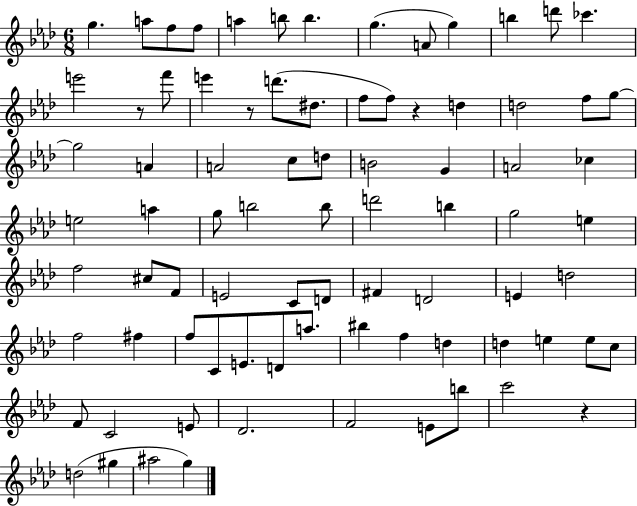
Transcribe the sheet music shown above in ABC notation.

X:1
T:
M:6/8
L:1/8
K:Ab
g3 =a f f | =a2 =b =b3 | (g3 =A g2) | =b2 =d' _c'3 |
=e'4 z f' | =e'2 z (=d'3/2 ^d3/2 | f f) z2 =d2 | =d4 f g- |
g4 =A2 | =A4 c =d | =B4 G2 | =A4 _c2 |
=e4 =a2 | g =b4 =b | =d'4 =b2 | g4 =e2 |
f4 ^c F | =E4 C =D | ^F2 =D4 | =E2 =d4 |
f4 ^f2 | f C =E3/2 =D =a3/2 | ^b2 f2 =d2 | =d2 =e2 =e c |
F C4 =E | D6 | F4 =E =b | c'4 z2 |
(=d4 ^g2 | ^a4 g2) |]